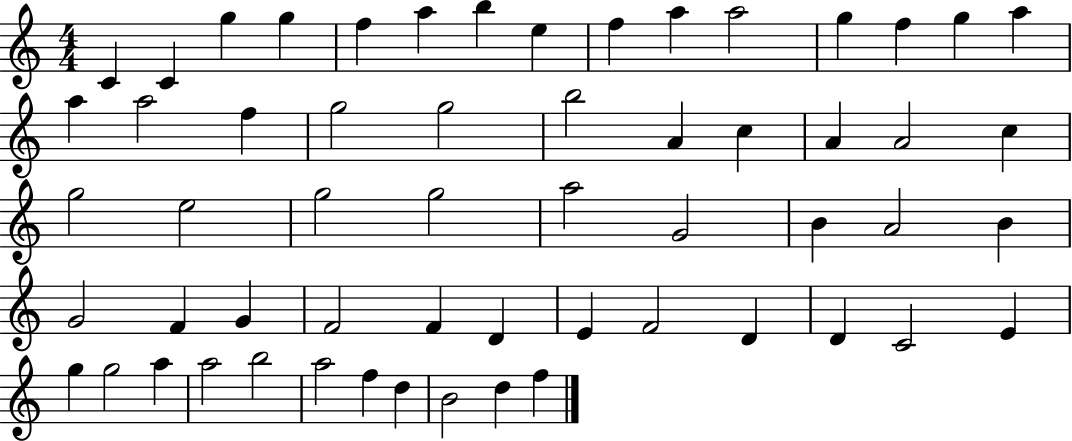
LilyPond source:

{
  \clef treble
  \numericTimeSignature
  \time 4/4
  \key c \major
  c'4 c'4 g''4 g''4 | f''4 a''4 b''4 e''4 | f''4 a''4 a''2 | g''4 f''4 g''4 a''4 | \break a''4 a''2 f''4 | g''2 g''2 | b''2 a'4 c''4 | a'4 a'2 c''4 | \break g''2 e''2 | g''2 g''2 | a''2 g'2 | b'4 a'2 b'4 | \break g'2 f'4 g'4 | f'2 f'4 d'4 | e'4 f'2 d'4 | d'4 c'2 e'4 | \break g''4 g''2 a''4 | a''2 b''2 | a''2 f''4 d''4 | b'2 d''4 f''4 | \break \bar "|."
}